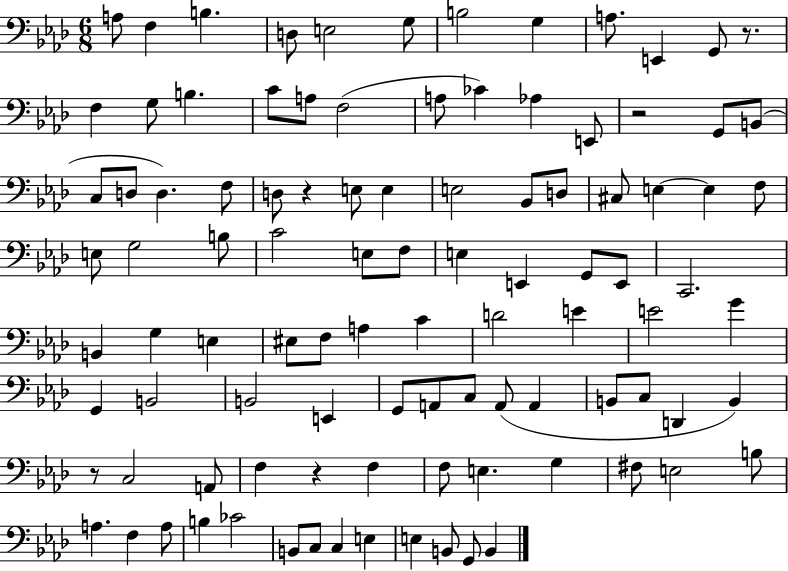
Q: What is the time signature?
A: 6/8